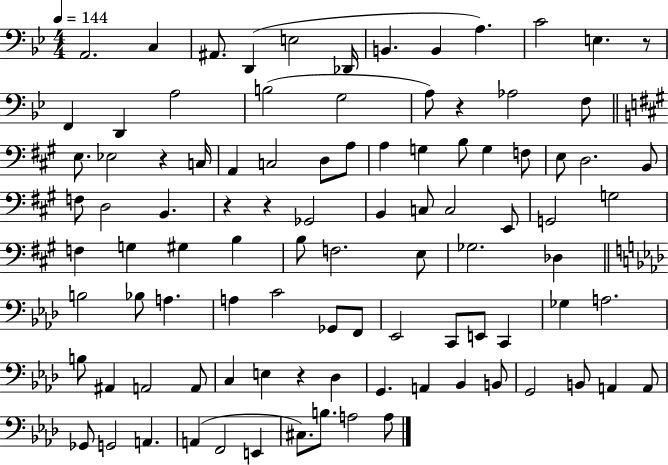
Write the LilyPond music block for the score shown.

{
  \clef bass
  \numericTimeSignature
  \time 4/4
  \key bes \major
  \tempo 4 = 144
  a,2. c4 | ais,8. d,4( e2 des,16 | b,4. b,4 a4.) | c'2 e4. r8 | \break f,4 d,4 a2 | b2( g2 | a8) r4 aes2 f8 | \bar "||" \break \key a \major e8. ees2 r4 c16 | a,4 c2 d8 a8 | a4 g4 b8 g4 f8 | e8 d2. b,8 | \break f8 d2 b,4. | r4 r4 ges,2 | b,4 c8 c2 e,8 | g,2 g2 | \break f4 g4 gis4 b4 | b8 f2. e8 | ges2. des4 | \bar "||" \break \key f \minor b2 bes8 a4. | a4 c'2 ges,8 f,8 | ees,2 c,8 e,8 c,4 | ges4 a2. | \break b8 ais,4 a,2 a,8 | c4 e4 r4 des4 | g,4. a,4 bes,4 b,8 | g,2 b,8 a,4 a,8 | \break ges,8 g,2 a,4. | a,4( f,2 e,4 | cis8.) b8. a2 a8 | \bar "|."
}